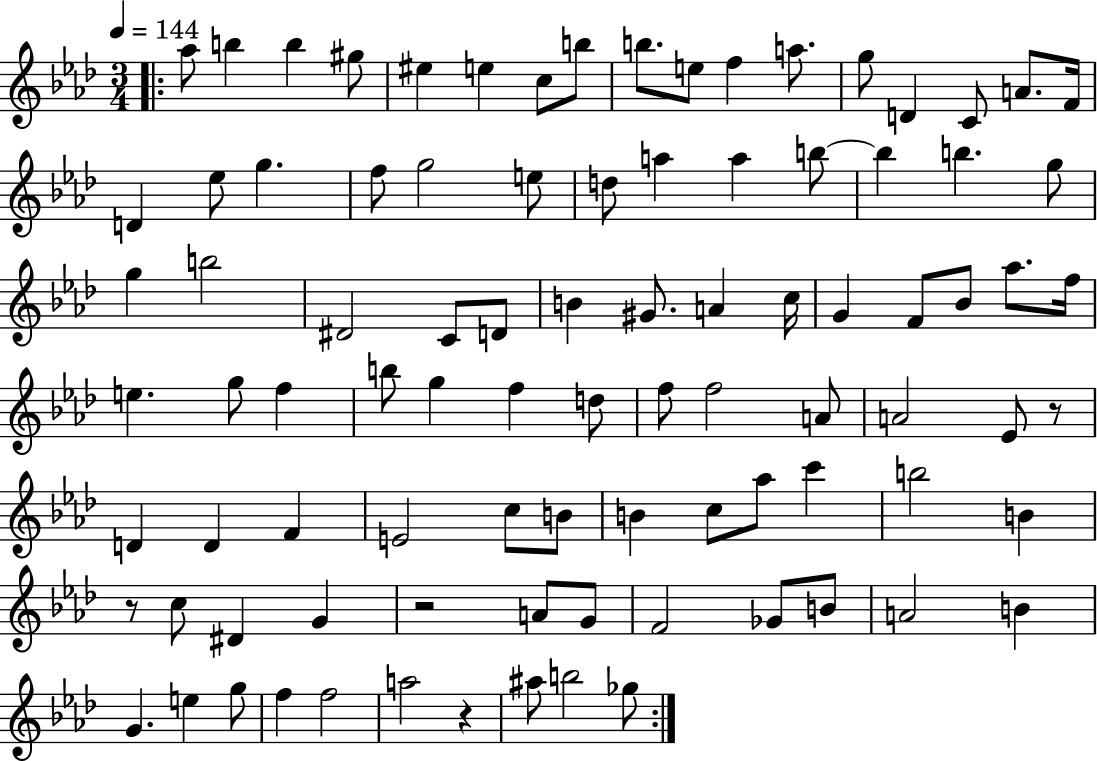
X:1
T:
M:3/4
L:1/8
Q:1/4=144
K:Ab
|: a =b2 =b2 ^g | ^e2 =e2 c =b | =b3/2 =e f2 =a3/2 | g =D2 C =A3/2 F/2 |
=D2 e g3 | f g4 =e | =d =a2 =a2 =b- | =b2 =b3 g |
g2 =b4 | ^D4 C =D | =B2 ^G3/2 =A2 c/2 | G2 F B a3/2 f/2 |
=e3 g f2 | =b g2 f2 =d | f f4 =A | =A4 E z |
=D2 =D2 F2 | =E4 c =B | =B2 c a c'2 | =b4 =B2 |
z c ^D2 G2 | z4 =A G | F4 _G =B | =A4 =B2 |
G3 =e2 g | f2 f4 | =a4 z2 | ^a =b4 _g :|